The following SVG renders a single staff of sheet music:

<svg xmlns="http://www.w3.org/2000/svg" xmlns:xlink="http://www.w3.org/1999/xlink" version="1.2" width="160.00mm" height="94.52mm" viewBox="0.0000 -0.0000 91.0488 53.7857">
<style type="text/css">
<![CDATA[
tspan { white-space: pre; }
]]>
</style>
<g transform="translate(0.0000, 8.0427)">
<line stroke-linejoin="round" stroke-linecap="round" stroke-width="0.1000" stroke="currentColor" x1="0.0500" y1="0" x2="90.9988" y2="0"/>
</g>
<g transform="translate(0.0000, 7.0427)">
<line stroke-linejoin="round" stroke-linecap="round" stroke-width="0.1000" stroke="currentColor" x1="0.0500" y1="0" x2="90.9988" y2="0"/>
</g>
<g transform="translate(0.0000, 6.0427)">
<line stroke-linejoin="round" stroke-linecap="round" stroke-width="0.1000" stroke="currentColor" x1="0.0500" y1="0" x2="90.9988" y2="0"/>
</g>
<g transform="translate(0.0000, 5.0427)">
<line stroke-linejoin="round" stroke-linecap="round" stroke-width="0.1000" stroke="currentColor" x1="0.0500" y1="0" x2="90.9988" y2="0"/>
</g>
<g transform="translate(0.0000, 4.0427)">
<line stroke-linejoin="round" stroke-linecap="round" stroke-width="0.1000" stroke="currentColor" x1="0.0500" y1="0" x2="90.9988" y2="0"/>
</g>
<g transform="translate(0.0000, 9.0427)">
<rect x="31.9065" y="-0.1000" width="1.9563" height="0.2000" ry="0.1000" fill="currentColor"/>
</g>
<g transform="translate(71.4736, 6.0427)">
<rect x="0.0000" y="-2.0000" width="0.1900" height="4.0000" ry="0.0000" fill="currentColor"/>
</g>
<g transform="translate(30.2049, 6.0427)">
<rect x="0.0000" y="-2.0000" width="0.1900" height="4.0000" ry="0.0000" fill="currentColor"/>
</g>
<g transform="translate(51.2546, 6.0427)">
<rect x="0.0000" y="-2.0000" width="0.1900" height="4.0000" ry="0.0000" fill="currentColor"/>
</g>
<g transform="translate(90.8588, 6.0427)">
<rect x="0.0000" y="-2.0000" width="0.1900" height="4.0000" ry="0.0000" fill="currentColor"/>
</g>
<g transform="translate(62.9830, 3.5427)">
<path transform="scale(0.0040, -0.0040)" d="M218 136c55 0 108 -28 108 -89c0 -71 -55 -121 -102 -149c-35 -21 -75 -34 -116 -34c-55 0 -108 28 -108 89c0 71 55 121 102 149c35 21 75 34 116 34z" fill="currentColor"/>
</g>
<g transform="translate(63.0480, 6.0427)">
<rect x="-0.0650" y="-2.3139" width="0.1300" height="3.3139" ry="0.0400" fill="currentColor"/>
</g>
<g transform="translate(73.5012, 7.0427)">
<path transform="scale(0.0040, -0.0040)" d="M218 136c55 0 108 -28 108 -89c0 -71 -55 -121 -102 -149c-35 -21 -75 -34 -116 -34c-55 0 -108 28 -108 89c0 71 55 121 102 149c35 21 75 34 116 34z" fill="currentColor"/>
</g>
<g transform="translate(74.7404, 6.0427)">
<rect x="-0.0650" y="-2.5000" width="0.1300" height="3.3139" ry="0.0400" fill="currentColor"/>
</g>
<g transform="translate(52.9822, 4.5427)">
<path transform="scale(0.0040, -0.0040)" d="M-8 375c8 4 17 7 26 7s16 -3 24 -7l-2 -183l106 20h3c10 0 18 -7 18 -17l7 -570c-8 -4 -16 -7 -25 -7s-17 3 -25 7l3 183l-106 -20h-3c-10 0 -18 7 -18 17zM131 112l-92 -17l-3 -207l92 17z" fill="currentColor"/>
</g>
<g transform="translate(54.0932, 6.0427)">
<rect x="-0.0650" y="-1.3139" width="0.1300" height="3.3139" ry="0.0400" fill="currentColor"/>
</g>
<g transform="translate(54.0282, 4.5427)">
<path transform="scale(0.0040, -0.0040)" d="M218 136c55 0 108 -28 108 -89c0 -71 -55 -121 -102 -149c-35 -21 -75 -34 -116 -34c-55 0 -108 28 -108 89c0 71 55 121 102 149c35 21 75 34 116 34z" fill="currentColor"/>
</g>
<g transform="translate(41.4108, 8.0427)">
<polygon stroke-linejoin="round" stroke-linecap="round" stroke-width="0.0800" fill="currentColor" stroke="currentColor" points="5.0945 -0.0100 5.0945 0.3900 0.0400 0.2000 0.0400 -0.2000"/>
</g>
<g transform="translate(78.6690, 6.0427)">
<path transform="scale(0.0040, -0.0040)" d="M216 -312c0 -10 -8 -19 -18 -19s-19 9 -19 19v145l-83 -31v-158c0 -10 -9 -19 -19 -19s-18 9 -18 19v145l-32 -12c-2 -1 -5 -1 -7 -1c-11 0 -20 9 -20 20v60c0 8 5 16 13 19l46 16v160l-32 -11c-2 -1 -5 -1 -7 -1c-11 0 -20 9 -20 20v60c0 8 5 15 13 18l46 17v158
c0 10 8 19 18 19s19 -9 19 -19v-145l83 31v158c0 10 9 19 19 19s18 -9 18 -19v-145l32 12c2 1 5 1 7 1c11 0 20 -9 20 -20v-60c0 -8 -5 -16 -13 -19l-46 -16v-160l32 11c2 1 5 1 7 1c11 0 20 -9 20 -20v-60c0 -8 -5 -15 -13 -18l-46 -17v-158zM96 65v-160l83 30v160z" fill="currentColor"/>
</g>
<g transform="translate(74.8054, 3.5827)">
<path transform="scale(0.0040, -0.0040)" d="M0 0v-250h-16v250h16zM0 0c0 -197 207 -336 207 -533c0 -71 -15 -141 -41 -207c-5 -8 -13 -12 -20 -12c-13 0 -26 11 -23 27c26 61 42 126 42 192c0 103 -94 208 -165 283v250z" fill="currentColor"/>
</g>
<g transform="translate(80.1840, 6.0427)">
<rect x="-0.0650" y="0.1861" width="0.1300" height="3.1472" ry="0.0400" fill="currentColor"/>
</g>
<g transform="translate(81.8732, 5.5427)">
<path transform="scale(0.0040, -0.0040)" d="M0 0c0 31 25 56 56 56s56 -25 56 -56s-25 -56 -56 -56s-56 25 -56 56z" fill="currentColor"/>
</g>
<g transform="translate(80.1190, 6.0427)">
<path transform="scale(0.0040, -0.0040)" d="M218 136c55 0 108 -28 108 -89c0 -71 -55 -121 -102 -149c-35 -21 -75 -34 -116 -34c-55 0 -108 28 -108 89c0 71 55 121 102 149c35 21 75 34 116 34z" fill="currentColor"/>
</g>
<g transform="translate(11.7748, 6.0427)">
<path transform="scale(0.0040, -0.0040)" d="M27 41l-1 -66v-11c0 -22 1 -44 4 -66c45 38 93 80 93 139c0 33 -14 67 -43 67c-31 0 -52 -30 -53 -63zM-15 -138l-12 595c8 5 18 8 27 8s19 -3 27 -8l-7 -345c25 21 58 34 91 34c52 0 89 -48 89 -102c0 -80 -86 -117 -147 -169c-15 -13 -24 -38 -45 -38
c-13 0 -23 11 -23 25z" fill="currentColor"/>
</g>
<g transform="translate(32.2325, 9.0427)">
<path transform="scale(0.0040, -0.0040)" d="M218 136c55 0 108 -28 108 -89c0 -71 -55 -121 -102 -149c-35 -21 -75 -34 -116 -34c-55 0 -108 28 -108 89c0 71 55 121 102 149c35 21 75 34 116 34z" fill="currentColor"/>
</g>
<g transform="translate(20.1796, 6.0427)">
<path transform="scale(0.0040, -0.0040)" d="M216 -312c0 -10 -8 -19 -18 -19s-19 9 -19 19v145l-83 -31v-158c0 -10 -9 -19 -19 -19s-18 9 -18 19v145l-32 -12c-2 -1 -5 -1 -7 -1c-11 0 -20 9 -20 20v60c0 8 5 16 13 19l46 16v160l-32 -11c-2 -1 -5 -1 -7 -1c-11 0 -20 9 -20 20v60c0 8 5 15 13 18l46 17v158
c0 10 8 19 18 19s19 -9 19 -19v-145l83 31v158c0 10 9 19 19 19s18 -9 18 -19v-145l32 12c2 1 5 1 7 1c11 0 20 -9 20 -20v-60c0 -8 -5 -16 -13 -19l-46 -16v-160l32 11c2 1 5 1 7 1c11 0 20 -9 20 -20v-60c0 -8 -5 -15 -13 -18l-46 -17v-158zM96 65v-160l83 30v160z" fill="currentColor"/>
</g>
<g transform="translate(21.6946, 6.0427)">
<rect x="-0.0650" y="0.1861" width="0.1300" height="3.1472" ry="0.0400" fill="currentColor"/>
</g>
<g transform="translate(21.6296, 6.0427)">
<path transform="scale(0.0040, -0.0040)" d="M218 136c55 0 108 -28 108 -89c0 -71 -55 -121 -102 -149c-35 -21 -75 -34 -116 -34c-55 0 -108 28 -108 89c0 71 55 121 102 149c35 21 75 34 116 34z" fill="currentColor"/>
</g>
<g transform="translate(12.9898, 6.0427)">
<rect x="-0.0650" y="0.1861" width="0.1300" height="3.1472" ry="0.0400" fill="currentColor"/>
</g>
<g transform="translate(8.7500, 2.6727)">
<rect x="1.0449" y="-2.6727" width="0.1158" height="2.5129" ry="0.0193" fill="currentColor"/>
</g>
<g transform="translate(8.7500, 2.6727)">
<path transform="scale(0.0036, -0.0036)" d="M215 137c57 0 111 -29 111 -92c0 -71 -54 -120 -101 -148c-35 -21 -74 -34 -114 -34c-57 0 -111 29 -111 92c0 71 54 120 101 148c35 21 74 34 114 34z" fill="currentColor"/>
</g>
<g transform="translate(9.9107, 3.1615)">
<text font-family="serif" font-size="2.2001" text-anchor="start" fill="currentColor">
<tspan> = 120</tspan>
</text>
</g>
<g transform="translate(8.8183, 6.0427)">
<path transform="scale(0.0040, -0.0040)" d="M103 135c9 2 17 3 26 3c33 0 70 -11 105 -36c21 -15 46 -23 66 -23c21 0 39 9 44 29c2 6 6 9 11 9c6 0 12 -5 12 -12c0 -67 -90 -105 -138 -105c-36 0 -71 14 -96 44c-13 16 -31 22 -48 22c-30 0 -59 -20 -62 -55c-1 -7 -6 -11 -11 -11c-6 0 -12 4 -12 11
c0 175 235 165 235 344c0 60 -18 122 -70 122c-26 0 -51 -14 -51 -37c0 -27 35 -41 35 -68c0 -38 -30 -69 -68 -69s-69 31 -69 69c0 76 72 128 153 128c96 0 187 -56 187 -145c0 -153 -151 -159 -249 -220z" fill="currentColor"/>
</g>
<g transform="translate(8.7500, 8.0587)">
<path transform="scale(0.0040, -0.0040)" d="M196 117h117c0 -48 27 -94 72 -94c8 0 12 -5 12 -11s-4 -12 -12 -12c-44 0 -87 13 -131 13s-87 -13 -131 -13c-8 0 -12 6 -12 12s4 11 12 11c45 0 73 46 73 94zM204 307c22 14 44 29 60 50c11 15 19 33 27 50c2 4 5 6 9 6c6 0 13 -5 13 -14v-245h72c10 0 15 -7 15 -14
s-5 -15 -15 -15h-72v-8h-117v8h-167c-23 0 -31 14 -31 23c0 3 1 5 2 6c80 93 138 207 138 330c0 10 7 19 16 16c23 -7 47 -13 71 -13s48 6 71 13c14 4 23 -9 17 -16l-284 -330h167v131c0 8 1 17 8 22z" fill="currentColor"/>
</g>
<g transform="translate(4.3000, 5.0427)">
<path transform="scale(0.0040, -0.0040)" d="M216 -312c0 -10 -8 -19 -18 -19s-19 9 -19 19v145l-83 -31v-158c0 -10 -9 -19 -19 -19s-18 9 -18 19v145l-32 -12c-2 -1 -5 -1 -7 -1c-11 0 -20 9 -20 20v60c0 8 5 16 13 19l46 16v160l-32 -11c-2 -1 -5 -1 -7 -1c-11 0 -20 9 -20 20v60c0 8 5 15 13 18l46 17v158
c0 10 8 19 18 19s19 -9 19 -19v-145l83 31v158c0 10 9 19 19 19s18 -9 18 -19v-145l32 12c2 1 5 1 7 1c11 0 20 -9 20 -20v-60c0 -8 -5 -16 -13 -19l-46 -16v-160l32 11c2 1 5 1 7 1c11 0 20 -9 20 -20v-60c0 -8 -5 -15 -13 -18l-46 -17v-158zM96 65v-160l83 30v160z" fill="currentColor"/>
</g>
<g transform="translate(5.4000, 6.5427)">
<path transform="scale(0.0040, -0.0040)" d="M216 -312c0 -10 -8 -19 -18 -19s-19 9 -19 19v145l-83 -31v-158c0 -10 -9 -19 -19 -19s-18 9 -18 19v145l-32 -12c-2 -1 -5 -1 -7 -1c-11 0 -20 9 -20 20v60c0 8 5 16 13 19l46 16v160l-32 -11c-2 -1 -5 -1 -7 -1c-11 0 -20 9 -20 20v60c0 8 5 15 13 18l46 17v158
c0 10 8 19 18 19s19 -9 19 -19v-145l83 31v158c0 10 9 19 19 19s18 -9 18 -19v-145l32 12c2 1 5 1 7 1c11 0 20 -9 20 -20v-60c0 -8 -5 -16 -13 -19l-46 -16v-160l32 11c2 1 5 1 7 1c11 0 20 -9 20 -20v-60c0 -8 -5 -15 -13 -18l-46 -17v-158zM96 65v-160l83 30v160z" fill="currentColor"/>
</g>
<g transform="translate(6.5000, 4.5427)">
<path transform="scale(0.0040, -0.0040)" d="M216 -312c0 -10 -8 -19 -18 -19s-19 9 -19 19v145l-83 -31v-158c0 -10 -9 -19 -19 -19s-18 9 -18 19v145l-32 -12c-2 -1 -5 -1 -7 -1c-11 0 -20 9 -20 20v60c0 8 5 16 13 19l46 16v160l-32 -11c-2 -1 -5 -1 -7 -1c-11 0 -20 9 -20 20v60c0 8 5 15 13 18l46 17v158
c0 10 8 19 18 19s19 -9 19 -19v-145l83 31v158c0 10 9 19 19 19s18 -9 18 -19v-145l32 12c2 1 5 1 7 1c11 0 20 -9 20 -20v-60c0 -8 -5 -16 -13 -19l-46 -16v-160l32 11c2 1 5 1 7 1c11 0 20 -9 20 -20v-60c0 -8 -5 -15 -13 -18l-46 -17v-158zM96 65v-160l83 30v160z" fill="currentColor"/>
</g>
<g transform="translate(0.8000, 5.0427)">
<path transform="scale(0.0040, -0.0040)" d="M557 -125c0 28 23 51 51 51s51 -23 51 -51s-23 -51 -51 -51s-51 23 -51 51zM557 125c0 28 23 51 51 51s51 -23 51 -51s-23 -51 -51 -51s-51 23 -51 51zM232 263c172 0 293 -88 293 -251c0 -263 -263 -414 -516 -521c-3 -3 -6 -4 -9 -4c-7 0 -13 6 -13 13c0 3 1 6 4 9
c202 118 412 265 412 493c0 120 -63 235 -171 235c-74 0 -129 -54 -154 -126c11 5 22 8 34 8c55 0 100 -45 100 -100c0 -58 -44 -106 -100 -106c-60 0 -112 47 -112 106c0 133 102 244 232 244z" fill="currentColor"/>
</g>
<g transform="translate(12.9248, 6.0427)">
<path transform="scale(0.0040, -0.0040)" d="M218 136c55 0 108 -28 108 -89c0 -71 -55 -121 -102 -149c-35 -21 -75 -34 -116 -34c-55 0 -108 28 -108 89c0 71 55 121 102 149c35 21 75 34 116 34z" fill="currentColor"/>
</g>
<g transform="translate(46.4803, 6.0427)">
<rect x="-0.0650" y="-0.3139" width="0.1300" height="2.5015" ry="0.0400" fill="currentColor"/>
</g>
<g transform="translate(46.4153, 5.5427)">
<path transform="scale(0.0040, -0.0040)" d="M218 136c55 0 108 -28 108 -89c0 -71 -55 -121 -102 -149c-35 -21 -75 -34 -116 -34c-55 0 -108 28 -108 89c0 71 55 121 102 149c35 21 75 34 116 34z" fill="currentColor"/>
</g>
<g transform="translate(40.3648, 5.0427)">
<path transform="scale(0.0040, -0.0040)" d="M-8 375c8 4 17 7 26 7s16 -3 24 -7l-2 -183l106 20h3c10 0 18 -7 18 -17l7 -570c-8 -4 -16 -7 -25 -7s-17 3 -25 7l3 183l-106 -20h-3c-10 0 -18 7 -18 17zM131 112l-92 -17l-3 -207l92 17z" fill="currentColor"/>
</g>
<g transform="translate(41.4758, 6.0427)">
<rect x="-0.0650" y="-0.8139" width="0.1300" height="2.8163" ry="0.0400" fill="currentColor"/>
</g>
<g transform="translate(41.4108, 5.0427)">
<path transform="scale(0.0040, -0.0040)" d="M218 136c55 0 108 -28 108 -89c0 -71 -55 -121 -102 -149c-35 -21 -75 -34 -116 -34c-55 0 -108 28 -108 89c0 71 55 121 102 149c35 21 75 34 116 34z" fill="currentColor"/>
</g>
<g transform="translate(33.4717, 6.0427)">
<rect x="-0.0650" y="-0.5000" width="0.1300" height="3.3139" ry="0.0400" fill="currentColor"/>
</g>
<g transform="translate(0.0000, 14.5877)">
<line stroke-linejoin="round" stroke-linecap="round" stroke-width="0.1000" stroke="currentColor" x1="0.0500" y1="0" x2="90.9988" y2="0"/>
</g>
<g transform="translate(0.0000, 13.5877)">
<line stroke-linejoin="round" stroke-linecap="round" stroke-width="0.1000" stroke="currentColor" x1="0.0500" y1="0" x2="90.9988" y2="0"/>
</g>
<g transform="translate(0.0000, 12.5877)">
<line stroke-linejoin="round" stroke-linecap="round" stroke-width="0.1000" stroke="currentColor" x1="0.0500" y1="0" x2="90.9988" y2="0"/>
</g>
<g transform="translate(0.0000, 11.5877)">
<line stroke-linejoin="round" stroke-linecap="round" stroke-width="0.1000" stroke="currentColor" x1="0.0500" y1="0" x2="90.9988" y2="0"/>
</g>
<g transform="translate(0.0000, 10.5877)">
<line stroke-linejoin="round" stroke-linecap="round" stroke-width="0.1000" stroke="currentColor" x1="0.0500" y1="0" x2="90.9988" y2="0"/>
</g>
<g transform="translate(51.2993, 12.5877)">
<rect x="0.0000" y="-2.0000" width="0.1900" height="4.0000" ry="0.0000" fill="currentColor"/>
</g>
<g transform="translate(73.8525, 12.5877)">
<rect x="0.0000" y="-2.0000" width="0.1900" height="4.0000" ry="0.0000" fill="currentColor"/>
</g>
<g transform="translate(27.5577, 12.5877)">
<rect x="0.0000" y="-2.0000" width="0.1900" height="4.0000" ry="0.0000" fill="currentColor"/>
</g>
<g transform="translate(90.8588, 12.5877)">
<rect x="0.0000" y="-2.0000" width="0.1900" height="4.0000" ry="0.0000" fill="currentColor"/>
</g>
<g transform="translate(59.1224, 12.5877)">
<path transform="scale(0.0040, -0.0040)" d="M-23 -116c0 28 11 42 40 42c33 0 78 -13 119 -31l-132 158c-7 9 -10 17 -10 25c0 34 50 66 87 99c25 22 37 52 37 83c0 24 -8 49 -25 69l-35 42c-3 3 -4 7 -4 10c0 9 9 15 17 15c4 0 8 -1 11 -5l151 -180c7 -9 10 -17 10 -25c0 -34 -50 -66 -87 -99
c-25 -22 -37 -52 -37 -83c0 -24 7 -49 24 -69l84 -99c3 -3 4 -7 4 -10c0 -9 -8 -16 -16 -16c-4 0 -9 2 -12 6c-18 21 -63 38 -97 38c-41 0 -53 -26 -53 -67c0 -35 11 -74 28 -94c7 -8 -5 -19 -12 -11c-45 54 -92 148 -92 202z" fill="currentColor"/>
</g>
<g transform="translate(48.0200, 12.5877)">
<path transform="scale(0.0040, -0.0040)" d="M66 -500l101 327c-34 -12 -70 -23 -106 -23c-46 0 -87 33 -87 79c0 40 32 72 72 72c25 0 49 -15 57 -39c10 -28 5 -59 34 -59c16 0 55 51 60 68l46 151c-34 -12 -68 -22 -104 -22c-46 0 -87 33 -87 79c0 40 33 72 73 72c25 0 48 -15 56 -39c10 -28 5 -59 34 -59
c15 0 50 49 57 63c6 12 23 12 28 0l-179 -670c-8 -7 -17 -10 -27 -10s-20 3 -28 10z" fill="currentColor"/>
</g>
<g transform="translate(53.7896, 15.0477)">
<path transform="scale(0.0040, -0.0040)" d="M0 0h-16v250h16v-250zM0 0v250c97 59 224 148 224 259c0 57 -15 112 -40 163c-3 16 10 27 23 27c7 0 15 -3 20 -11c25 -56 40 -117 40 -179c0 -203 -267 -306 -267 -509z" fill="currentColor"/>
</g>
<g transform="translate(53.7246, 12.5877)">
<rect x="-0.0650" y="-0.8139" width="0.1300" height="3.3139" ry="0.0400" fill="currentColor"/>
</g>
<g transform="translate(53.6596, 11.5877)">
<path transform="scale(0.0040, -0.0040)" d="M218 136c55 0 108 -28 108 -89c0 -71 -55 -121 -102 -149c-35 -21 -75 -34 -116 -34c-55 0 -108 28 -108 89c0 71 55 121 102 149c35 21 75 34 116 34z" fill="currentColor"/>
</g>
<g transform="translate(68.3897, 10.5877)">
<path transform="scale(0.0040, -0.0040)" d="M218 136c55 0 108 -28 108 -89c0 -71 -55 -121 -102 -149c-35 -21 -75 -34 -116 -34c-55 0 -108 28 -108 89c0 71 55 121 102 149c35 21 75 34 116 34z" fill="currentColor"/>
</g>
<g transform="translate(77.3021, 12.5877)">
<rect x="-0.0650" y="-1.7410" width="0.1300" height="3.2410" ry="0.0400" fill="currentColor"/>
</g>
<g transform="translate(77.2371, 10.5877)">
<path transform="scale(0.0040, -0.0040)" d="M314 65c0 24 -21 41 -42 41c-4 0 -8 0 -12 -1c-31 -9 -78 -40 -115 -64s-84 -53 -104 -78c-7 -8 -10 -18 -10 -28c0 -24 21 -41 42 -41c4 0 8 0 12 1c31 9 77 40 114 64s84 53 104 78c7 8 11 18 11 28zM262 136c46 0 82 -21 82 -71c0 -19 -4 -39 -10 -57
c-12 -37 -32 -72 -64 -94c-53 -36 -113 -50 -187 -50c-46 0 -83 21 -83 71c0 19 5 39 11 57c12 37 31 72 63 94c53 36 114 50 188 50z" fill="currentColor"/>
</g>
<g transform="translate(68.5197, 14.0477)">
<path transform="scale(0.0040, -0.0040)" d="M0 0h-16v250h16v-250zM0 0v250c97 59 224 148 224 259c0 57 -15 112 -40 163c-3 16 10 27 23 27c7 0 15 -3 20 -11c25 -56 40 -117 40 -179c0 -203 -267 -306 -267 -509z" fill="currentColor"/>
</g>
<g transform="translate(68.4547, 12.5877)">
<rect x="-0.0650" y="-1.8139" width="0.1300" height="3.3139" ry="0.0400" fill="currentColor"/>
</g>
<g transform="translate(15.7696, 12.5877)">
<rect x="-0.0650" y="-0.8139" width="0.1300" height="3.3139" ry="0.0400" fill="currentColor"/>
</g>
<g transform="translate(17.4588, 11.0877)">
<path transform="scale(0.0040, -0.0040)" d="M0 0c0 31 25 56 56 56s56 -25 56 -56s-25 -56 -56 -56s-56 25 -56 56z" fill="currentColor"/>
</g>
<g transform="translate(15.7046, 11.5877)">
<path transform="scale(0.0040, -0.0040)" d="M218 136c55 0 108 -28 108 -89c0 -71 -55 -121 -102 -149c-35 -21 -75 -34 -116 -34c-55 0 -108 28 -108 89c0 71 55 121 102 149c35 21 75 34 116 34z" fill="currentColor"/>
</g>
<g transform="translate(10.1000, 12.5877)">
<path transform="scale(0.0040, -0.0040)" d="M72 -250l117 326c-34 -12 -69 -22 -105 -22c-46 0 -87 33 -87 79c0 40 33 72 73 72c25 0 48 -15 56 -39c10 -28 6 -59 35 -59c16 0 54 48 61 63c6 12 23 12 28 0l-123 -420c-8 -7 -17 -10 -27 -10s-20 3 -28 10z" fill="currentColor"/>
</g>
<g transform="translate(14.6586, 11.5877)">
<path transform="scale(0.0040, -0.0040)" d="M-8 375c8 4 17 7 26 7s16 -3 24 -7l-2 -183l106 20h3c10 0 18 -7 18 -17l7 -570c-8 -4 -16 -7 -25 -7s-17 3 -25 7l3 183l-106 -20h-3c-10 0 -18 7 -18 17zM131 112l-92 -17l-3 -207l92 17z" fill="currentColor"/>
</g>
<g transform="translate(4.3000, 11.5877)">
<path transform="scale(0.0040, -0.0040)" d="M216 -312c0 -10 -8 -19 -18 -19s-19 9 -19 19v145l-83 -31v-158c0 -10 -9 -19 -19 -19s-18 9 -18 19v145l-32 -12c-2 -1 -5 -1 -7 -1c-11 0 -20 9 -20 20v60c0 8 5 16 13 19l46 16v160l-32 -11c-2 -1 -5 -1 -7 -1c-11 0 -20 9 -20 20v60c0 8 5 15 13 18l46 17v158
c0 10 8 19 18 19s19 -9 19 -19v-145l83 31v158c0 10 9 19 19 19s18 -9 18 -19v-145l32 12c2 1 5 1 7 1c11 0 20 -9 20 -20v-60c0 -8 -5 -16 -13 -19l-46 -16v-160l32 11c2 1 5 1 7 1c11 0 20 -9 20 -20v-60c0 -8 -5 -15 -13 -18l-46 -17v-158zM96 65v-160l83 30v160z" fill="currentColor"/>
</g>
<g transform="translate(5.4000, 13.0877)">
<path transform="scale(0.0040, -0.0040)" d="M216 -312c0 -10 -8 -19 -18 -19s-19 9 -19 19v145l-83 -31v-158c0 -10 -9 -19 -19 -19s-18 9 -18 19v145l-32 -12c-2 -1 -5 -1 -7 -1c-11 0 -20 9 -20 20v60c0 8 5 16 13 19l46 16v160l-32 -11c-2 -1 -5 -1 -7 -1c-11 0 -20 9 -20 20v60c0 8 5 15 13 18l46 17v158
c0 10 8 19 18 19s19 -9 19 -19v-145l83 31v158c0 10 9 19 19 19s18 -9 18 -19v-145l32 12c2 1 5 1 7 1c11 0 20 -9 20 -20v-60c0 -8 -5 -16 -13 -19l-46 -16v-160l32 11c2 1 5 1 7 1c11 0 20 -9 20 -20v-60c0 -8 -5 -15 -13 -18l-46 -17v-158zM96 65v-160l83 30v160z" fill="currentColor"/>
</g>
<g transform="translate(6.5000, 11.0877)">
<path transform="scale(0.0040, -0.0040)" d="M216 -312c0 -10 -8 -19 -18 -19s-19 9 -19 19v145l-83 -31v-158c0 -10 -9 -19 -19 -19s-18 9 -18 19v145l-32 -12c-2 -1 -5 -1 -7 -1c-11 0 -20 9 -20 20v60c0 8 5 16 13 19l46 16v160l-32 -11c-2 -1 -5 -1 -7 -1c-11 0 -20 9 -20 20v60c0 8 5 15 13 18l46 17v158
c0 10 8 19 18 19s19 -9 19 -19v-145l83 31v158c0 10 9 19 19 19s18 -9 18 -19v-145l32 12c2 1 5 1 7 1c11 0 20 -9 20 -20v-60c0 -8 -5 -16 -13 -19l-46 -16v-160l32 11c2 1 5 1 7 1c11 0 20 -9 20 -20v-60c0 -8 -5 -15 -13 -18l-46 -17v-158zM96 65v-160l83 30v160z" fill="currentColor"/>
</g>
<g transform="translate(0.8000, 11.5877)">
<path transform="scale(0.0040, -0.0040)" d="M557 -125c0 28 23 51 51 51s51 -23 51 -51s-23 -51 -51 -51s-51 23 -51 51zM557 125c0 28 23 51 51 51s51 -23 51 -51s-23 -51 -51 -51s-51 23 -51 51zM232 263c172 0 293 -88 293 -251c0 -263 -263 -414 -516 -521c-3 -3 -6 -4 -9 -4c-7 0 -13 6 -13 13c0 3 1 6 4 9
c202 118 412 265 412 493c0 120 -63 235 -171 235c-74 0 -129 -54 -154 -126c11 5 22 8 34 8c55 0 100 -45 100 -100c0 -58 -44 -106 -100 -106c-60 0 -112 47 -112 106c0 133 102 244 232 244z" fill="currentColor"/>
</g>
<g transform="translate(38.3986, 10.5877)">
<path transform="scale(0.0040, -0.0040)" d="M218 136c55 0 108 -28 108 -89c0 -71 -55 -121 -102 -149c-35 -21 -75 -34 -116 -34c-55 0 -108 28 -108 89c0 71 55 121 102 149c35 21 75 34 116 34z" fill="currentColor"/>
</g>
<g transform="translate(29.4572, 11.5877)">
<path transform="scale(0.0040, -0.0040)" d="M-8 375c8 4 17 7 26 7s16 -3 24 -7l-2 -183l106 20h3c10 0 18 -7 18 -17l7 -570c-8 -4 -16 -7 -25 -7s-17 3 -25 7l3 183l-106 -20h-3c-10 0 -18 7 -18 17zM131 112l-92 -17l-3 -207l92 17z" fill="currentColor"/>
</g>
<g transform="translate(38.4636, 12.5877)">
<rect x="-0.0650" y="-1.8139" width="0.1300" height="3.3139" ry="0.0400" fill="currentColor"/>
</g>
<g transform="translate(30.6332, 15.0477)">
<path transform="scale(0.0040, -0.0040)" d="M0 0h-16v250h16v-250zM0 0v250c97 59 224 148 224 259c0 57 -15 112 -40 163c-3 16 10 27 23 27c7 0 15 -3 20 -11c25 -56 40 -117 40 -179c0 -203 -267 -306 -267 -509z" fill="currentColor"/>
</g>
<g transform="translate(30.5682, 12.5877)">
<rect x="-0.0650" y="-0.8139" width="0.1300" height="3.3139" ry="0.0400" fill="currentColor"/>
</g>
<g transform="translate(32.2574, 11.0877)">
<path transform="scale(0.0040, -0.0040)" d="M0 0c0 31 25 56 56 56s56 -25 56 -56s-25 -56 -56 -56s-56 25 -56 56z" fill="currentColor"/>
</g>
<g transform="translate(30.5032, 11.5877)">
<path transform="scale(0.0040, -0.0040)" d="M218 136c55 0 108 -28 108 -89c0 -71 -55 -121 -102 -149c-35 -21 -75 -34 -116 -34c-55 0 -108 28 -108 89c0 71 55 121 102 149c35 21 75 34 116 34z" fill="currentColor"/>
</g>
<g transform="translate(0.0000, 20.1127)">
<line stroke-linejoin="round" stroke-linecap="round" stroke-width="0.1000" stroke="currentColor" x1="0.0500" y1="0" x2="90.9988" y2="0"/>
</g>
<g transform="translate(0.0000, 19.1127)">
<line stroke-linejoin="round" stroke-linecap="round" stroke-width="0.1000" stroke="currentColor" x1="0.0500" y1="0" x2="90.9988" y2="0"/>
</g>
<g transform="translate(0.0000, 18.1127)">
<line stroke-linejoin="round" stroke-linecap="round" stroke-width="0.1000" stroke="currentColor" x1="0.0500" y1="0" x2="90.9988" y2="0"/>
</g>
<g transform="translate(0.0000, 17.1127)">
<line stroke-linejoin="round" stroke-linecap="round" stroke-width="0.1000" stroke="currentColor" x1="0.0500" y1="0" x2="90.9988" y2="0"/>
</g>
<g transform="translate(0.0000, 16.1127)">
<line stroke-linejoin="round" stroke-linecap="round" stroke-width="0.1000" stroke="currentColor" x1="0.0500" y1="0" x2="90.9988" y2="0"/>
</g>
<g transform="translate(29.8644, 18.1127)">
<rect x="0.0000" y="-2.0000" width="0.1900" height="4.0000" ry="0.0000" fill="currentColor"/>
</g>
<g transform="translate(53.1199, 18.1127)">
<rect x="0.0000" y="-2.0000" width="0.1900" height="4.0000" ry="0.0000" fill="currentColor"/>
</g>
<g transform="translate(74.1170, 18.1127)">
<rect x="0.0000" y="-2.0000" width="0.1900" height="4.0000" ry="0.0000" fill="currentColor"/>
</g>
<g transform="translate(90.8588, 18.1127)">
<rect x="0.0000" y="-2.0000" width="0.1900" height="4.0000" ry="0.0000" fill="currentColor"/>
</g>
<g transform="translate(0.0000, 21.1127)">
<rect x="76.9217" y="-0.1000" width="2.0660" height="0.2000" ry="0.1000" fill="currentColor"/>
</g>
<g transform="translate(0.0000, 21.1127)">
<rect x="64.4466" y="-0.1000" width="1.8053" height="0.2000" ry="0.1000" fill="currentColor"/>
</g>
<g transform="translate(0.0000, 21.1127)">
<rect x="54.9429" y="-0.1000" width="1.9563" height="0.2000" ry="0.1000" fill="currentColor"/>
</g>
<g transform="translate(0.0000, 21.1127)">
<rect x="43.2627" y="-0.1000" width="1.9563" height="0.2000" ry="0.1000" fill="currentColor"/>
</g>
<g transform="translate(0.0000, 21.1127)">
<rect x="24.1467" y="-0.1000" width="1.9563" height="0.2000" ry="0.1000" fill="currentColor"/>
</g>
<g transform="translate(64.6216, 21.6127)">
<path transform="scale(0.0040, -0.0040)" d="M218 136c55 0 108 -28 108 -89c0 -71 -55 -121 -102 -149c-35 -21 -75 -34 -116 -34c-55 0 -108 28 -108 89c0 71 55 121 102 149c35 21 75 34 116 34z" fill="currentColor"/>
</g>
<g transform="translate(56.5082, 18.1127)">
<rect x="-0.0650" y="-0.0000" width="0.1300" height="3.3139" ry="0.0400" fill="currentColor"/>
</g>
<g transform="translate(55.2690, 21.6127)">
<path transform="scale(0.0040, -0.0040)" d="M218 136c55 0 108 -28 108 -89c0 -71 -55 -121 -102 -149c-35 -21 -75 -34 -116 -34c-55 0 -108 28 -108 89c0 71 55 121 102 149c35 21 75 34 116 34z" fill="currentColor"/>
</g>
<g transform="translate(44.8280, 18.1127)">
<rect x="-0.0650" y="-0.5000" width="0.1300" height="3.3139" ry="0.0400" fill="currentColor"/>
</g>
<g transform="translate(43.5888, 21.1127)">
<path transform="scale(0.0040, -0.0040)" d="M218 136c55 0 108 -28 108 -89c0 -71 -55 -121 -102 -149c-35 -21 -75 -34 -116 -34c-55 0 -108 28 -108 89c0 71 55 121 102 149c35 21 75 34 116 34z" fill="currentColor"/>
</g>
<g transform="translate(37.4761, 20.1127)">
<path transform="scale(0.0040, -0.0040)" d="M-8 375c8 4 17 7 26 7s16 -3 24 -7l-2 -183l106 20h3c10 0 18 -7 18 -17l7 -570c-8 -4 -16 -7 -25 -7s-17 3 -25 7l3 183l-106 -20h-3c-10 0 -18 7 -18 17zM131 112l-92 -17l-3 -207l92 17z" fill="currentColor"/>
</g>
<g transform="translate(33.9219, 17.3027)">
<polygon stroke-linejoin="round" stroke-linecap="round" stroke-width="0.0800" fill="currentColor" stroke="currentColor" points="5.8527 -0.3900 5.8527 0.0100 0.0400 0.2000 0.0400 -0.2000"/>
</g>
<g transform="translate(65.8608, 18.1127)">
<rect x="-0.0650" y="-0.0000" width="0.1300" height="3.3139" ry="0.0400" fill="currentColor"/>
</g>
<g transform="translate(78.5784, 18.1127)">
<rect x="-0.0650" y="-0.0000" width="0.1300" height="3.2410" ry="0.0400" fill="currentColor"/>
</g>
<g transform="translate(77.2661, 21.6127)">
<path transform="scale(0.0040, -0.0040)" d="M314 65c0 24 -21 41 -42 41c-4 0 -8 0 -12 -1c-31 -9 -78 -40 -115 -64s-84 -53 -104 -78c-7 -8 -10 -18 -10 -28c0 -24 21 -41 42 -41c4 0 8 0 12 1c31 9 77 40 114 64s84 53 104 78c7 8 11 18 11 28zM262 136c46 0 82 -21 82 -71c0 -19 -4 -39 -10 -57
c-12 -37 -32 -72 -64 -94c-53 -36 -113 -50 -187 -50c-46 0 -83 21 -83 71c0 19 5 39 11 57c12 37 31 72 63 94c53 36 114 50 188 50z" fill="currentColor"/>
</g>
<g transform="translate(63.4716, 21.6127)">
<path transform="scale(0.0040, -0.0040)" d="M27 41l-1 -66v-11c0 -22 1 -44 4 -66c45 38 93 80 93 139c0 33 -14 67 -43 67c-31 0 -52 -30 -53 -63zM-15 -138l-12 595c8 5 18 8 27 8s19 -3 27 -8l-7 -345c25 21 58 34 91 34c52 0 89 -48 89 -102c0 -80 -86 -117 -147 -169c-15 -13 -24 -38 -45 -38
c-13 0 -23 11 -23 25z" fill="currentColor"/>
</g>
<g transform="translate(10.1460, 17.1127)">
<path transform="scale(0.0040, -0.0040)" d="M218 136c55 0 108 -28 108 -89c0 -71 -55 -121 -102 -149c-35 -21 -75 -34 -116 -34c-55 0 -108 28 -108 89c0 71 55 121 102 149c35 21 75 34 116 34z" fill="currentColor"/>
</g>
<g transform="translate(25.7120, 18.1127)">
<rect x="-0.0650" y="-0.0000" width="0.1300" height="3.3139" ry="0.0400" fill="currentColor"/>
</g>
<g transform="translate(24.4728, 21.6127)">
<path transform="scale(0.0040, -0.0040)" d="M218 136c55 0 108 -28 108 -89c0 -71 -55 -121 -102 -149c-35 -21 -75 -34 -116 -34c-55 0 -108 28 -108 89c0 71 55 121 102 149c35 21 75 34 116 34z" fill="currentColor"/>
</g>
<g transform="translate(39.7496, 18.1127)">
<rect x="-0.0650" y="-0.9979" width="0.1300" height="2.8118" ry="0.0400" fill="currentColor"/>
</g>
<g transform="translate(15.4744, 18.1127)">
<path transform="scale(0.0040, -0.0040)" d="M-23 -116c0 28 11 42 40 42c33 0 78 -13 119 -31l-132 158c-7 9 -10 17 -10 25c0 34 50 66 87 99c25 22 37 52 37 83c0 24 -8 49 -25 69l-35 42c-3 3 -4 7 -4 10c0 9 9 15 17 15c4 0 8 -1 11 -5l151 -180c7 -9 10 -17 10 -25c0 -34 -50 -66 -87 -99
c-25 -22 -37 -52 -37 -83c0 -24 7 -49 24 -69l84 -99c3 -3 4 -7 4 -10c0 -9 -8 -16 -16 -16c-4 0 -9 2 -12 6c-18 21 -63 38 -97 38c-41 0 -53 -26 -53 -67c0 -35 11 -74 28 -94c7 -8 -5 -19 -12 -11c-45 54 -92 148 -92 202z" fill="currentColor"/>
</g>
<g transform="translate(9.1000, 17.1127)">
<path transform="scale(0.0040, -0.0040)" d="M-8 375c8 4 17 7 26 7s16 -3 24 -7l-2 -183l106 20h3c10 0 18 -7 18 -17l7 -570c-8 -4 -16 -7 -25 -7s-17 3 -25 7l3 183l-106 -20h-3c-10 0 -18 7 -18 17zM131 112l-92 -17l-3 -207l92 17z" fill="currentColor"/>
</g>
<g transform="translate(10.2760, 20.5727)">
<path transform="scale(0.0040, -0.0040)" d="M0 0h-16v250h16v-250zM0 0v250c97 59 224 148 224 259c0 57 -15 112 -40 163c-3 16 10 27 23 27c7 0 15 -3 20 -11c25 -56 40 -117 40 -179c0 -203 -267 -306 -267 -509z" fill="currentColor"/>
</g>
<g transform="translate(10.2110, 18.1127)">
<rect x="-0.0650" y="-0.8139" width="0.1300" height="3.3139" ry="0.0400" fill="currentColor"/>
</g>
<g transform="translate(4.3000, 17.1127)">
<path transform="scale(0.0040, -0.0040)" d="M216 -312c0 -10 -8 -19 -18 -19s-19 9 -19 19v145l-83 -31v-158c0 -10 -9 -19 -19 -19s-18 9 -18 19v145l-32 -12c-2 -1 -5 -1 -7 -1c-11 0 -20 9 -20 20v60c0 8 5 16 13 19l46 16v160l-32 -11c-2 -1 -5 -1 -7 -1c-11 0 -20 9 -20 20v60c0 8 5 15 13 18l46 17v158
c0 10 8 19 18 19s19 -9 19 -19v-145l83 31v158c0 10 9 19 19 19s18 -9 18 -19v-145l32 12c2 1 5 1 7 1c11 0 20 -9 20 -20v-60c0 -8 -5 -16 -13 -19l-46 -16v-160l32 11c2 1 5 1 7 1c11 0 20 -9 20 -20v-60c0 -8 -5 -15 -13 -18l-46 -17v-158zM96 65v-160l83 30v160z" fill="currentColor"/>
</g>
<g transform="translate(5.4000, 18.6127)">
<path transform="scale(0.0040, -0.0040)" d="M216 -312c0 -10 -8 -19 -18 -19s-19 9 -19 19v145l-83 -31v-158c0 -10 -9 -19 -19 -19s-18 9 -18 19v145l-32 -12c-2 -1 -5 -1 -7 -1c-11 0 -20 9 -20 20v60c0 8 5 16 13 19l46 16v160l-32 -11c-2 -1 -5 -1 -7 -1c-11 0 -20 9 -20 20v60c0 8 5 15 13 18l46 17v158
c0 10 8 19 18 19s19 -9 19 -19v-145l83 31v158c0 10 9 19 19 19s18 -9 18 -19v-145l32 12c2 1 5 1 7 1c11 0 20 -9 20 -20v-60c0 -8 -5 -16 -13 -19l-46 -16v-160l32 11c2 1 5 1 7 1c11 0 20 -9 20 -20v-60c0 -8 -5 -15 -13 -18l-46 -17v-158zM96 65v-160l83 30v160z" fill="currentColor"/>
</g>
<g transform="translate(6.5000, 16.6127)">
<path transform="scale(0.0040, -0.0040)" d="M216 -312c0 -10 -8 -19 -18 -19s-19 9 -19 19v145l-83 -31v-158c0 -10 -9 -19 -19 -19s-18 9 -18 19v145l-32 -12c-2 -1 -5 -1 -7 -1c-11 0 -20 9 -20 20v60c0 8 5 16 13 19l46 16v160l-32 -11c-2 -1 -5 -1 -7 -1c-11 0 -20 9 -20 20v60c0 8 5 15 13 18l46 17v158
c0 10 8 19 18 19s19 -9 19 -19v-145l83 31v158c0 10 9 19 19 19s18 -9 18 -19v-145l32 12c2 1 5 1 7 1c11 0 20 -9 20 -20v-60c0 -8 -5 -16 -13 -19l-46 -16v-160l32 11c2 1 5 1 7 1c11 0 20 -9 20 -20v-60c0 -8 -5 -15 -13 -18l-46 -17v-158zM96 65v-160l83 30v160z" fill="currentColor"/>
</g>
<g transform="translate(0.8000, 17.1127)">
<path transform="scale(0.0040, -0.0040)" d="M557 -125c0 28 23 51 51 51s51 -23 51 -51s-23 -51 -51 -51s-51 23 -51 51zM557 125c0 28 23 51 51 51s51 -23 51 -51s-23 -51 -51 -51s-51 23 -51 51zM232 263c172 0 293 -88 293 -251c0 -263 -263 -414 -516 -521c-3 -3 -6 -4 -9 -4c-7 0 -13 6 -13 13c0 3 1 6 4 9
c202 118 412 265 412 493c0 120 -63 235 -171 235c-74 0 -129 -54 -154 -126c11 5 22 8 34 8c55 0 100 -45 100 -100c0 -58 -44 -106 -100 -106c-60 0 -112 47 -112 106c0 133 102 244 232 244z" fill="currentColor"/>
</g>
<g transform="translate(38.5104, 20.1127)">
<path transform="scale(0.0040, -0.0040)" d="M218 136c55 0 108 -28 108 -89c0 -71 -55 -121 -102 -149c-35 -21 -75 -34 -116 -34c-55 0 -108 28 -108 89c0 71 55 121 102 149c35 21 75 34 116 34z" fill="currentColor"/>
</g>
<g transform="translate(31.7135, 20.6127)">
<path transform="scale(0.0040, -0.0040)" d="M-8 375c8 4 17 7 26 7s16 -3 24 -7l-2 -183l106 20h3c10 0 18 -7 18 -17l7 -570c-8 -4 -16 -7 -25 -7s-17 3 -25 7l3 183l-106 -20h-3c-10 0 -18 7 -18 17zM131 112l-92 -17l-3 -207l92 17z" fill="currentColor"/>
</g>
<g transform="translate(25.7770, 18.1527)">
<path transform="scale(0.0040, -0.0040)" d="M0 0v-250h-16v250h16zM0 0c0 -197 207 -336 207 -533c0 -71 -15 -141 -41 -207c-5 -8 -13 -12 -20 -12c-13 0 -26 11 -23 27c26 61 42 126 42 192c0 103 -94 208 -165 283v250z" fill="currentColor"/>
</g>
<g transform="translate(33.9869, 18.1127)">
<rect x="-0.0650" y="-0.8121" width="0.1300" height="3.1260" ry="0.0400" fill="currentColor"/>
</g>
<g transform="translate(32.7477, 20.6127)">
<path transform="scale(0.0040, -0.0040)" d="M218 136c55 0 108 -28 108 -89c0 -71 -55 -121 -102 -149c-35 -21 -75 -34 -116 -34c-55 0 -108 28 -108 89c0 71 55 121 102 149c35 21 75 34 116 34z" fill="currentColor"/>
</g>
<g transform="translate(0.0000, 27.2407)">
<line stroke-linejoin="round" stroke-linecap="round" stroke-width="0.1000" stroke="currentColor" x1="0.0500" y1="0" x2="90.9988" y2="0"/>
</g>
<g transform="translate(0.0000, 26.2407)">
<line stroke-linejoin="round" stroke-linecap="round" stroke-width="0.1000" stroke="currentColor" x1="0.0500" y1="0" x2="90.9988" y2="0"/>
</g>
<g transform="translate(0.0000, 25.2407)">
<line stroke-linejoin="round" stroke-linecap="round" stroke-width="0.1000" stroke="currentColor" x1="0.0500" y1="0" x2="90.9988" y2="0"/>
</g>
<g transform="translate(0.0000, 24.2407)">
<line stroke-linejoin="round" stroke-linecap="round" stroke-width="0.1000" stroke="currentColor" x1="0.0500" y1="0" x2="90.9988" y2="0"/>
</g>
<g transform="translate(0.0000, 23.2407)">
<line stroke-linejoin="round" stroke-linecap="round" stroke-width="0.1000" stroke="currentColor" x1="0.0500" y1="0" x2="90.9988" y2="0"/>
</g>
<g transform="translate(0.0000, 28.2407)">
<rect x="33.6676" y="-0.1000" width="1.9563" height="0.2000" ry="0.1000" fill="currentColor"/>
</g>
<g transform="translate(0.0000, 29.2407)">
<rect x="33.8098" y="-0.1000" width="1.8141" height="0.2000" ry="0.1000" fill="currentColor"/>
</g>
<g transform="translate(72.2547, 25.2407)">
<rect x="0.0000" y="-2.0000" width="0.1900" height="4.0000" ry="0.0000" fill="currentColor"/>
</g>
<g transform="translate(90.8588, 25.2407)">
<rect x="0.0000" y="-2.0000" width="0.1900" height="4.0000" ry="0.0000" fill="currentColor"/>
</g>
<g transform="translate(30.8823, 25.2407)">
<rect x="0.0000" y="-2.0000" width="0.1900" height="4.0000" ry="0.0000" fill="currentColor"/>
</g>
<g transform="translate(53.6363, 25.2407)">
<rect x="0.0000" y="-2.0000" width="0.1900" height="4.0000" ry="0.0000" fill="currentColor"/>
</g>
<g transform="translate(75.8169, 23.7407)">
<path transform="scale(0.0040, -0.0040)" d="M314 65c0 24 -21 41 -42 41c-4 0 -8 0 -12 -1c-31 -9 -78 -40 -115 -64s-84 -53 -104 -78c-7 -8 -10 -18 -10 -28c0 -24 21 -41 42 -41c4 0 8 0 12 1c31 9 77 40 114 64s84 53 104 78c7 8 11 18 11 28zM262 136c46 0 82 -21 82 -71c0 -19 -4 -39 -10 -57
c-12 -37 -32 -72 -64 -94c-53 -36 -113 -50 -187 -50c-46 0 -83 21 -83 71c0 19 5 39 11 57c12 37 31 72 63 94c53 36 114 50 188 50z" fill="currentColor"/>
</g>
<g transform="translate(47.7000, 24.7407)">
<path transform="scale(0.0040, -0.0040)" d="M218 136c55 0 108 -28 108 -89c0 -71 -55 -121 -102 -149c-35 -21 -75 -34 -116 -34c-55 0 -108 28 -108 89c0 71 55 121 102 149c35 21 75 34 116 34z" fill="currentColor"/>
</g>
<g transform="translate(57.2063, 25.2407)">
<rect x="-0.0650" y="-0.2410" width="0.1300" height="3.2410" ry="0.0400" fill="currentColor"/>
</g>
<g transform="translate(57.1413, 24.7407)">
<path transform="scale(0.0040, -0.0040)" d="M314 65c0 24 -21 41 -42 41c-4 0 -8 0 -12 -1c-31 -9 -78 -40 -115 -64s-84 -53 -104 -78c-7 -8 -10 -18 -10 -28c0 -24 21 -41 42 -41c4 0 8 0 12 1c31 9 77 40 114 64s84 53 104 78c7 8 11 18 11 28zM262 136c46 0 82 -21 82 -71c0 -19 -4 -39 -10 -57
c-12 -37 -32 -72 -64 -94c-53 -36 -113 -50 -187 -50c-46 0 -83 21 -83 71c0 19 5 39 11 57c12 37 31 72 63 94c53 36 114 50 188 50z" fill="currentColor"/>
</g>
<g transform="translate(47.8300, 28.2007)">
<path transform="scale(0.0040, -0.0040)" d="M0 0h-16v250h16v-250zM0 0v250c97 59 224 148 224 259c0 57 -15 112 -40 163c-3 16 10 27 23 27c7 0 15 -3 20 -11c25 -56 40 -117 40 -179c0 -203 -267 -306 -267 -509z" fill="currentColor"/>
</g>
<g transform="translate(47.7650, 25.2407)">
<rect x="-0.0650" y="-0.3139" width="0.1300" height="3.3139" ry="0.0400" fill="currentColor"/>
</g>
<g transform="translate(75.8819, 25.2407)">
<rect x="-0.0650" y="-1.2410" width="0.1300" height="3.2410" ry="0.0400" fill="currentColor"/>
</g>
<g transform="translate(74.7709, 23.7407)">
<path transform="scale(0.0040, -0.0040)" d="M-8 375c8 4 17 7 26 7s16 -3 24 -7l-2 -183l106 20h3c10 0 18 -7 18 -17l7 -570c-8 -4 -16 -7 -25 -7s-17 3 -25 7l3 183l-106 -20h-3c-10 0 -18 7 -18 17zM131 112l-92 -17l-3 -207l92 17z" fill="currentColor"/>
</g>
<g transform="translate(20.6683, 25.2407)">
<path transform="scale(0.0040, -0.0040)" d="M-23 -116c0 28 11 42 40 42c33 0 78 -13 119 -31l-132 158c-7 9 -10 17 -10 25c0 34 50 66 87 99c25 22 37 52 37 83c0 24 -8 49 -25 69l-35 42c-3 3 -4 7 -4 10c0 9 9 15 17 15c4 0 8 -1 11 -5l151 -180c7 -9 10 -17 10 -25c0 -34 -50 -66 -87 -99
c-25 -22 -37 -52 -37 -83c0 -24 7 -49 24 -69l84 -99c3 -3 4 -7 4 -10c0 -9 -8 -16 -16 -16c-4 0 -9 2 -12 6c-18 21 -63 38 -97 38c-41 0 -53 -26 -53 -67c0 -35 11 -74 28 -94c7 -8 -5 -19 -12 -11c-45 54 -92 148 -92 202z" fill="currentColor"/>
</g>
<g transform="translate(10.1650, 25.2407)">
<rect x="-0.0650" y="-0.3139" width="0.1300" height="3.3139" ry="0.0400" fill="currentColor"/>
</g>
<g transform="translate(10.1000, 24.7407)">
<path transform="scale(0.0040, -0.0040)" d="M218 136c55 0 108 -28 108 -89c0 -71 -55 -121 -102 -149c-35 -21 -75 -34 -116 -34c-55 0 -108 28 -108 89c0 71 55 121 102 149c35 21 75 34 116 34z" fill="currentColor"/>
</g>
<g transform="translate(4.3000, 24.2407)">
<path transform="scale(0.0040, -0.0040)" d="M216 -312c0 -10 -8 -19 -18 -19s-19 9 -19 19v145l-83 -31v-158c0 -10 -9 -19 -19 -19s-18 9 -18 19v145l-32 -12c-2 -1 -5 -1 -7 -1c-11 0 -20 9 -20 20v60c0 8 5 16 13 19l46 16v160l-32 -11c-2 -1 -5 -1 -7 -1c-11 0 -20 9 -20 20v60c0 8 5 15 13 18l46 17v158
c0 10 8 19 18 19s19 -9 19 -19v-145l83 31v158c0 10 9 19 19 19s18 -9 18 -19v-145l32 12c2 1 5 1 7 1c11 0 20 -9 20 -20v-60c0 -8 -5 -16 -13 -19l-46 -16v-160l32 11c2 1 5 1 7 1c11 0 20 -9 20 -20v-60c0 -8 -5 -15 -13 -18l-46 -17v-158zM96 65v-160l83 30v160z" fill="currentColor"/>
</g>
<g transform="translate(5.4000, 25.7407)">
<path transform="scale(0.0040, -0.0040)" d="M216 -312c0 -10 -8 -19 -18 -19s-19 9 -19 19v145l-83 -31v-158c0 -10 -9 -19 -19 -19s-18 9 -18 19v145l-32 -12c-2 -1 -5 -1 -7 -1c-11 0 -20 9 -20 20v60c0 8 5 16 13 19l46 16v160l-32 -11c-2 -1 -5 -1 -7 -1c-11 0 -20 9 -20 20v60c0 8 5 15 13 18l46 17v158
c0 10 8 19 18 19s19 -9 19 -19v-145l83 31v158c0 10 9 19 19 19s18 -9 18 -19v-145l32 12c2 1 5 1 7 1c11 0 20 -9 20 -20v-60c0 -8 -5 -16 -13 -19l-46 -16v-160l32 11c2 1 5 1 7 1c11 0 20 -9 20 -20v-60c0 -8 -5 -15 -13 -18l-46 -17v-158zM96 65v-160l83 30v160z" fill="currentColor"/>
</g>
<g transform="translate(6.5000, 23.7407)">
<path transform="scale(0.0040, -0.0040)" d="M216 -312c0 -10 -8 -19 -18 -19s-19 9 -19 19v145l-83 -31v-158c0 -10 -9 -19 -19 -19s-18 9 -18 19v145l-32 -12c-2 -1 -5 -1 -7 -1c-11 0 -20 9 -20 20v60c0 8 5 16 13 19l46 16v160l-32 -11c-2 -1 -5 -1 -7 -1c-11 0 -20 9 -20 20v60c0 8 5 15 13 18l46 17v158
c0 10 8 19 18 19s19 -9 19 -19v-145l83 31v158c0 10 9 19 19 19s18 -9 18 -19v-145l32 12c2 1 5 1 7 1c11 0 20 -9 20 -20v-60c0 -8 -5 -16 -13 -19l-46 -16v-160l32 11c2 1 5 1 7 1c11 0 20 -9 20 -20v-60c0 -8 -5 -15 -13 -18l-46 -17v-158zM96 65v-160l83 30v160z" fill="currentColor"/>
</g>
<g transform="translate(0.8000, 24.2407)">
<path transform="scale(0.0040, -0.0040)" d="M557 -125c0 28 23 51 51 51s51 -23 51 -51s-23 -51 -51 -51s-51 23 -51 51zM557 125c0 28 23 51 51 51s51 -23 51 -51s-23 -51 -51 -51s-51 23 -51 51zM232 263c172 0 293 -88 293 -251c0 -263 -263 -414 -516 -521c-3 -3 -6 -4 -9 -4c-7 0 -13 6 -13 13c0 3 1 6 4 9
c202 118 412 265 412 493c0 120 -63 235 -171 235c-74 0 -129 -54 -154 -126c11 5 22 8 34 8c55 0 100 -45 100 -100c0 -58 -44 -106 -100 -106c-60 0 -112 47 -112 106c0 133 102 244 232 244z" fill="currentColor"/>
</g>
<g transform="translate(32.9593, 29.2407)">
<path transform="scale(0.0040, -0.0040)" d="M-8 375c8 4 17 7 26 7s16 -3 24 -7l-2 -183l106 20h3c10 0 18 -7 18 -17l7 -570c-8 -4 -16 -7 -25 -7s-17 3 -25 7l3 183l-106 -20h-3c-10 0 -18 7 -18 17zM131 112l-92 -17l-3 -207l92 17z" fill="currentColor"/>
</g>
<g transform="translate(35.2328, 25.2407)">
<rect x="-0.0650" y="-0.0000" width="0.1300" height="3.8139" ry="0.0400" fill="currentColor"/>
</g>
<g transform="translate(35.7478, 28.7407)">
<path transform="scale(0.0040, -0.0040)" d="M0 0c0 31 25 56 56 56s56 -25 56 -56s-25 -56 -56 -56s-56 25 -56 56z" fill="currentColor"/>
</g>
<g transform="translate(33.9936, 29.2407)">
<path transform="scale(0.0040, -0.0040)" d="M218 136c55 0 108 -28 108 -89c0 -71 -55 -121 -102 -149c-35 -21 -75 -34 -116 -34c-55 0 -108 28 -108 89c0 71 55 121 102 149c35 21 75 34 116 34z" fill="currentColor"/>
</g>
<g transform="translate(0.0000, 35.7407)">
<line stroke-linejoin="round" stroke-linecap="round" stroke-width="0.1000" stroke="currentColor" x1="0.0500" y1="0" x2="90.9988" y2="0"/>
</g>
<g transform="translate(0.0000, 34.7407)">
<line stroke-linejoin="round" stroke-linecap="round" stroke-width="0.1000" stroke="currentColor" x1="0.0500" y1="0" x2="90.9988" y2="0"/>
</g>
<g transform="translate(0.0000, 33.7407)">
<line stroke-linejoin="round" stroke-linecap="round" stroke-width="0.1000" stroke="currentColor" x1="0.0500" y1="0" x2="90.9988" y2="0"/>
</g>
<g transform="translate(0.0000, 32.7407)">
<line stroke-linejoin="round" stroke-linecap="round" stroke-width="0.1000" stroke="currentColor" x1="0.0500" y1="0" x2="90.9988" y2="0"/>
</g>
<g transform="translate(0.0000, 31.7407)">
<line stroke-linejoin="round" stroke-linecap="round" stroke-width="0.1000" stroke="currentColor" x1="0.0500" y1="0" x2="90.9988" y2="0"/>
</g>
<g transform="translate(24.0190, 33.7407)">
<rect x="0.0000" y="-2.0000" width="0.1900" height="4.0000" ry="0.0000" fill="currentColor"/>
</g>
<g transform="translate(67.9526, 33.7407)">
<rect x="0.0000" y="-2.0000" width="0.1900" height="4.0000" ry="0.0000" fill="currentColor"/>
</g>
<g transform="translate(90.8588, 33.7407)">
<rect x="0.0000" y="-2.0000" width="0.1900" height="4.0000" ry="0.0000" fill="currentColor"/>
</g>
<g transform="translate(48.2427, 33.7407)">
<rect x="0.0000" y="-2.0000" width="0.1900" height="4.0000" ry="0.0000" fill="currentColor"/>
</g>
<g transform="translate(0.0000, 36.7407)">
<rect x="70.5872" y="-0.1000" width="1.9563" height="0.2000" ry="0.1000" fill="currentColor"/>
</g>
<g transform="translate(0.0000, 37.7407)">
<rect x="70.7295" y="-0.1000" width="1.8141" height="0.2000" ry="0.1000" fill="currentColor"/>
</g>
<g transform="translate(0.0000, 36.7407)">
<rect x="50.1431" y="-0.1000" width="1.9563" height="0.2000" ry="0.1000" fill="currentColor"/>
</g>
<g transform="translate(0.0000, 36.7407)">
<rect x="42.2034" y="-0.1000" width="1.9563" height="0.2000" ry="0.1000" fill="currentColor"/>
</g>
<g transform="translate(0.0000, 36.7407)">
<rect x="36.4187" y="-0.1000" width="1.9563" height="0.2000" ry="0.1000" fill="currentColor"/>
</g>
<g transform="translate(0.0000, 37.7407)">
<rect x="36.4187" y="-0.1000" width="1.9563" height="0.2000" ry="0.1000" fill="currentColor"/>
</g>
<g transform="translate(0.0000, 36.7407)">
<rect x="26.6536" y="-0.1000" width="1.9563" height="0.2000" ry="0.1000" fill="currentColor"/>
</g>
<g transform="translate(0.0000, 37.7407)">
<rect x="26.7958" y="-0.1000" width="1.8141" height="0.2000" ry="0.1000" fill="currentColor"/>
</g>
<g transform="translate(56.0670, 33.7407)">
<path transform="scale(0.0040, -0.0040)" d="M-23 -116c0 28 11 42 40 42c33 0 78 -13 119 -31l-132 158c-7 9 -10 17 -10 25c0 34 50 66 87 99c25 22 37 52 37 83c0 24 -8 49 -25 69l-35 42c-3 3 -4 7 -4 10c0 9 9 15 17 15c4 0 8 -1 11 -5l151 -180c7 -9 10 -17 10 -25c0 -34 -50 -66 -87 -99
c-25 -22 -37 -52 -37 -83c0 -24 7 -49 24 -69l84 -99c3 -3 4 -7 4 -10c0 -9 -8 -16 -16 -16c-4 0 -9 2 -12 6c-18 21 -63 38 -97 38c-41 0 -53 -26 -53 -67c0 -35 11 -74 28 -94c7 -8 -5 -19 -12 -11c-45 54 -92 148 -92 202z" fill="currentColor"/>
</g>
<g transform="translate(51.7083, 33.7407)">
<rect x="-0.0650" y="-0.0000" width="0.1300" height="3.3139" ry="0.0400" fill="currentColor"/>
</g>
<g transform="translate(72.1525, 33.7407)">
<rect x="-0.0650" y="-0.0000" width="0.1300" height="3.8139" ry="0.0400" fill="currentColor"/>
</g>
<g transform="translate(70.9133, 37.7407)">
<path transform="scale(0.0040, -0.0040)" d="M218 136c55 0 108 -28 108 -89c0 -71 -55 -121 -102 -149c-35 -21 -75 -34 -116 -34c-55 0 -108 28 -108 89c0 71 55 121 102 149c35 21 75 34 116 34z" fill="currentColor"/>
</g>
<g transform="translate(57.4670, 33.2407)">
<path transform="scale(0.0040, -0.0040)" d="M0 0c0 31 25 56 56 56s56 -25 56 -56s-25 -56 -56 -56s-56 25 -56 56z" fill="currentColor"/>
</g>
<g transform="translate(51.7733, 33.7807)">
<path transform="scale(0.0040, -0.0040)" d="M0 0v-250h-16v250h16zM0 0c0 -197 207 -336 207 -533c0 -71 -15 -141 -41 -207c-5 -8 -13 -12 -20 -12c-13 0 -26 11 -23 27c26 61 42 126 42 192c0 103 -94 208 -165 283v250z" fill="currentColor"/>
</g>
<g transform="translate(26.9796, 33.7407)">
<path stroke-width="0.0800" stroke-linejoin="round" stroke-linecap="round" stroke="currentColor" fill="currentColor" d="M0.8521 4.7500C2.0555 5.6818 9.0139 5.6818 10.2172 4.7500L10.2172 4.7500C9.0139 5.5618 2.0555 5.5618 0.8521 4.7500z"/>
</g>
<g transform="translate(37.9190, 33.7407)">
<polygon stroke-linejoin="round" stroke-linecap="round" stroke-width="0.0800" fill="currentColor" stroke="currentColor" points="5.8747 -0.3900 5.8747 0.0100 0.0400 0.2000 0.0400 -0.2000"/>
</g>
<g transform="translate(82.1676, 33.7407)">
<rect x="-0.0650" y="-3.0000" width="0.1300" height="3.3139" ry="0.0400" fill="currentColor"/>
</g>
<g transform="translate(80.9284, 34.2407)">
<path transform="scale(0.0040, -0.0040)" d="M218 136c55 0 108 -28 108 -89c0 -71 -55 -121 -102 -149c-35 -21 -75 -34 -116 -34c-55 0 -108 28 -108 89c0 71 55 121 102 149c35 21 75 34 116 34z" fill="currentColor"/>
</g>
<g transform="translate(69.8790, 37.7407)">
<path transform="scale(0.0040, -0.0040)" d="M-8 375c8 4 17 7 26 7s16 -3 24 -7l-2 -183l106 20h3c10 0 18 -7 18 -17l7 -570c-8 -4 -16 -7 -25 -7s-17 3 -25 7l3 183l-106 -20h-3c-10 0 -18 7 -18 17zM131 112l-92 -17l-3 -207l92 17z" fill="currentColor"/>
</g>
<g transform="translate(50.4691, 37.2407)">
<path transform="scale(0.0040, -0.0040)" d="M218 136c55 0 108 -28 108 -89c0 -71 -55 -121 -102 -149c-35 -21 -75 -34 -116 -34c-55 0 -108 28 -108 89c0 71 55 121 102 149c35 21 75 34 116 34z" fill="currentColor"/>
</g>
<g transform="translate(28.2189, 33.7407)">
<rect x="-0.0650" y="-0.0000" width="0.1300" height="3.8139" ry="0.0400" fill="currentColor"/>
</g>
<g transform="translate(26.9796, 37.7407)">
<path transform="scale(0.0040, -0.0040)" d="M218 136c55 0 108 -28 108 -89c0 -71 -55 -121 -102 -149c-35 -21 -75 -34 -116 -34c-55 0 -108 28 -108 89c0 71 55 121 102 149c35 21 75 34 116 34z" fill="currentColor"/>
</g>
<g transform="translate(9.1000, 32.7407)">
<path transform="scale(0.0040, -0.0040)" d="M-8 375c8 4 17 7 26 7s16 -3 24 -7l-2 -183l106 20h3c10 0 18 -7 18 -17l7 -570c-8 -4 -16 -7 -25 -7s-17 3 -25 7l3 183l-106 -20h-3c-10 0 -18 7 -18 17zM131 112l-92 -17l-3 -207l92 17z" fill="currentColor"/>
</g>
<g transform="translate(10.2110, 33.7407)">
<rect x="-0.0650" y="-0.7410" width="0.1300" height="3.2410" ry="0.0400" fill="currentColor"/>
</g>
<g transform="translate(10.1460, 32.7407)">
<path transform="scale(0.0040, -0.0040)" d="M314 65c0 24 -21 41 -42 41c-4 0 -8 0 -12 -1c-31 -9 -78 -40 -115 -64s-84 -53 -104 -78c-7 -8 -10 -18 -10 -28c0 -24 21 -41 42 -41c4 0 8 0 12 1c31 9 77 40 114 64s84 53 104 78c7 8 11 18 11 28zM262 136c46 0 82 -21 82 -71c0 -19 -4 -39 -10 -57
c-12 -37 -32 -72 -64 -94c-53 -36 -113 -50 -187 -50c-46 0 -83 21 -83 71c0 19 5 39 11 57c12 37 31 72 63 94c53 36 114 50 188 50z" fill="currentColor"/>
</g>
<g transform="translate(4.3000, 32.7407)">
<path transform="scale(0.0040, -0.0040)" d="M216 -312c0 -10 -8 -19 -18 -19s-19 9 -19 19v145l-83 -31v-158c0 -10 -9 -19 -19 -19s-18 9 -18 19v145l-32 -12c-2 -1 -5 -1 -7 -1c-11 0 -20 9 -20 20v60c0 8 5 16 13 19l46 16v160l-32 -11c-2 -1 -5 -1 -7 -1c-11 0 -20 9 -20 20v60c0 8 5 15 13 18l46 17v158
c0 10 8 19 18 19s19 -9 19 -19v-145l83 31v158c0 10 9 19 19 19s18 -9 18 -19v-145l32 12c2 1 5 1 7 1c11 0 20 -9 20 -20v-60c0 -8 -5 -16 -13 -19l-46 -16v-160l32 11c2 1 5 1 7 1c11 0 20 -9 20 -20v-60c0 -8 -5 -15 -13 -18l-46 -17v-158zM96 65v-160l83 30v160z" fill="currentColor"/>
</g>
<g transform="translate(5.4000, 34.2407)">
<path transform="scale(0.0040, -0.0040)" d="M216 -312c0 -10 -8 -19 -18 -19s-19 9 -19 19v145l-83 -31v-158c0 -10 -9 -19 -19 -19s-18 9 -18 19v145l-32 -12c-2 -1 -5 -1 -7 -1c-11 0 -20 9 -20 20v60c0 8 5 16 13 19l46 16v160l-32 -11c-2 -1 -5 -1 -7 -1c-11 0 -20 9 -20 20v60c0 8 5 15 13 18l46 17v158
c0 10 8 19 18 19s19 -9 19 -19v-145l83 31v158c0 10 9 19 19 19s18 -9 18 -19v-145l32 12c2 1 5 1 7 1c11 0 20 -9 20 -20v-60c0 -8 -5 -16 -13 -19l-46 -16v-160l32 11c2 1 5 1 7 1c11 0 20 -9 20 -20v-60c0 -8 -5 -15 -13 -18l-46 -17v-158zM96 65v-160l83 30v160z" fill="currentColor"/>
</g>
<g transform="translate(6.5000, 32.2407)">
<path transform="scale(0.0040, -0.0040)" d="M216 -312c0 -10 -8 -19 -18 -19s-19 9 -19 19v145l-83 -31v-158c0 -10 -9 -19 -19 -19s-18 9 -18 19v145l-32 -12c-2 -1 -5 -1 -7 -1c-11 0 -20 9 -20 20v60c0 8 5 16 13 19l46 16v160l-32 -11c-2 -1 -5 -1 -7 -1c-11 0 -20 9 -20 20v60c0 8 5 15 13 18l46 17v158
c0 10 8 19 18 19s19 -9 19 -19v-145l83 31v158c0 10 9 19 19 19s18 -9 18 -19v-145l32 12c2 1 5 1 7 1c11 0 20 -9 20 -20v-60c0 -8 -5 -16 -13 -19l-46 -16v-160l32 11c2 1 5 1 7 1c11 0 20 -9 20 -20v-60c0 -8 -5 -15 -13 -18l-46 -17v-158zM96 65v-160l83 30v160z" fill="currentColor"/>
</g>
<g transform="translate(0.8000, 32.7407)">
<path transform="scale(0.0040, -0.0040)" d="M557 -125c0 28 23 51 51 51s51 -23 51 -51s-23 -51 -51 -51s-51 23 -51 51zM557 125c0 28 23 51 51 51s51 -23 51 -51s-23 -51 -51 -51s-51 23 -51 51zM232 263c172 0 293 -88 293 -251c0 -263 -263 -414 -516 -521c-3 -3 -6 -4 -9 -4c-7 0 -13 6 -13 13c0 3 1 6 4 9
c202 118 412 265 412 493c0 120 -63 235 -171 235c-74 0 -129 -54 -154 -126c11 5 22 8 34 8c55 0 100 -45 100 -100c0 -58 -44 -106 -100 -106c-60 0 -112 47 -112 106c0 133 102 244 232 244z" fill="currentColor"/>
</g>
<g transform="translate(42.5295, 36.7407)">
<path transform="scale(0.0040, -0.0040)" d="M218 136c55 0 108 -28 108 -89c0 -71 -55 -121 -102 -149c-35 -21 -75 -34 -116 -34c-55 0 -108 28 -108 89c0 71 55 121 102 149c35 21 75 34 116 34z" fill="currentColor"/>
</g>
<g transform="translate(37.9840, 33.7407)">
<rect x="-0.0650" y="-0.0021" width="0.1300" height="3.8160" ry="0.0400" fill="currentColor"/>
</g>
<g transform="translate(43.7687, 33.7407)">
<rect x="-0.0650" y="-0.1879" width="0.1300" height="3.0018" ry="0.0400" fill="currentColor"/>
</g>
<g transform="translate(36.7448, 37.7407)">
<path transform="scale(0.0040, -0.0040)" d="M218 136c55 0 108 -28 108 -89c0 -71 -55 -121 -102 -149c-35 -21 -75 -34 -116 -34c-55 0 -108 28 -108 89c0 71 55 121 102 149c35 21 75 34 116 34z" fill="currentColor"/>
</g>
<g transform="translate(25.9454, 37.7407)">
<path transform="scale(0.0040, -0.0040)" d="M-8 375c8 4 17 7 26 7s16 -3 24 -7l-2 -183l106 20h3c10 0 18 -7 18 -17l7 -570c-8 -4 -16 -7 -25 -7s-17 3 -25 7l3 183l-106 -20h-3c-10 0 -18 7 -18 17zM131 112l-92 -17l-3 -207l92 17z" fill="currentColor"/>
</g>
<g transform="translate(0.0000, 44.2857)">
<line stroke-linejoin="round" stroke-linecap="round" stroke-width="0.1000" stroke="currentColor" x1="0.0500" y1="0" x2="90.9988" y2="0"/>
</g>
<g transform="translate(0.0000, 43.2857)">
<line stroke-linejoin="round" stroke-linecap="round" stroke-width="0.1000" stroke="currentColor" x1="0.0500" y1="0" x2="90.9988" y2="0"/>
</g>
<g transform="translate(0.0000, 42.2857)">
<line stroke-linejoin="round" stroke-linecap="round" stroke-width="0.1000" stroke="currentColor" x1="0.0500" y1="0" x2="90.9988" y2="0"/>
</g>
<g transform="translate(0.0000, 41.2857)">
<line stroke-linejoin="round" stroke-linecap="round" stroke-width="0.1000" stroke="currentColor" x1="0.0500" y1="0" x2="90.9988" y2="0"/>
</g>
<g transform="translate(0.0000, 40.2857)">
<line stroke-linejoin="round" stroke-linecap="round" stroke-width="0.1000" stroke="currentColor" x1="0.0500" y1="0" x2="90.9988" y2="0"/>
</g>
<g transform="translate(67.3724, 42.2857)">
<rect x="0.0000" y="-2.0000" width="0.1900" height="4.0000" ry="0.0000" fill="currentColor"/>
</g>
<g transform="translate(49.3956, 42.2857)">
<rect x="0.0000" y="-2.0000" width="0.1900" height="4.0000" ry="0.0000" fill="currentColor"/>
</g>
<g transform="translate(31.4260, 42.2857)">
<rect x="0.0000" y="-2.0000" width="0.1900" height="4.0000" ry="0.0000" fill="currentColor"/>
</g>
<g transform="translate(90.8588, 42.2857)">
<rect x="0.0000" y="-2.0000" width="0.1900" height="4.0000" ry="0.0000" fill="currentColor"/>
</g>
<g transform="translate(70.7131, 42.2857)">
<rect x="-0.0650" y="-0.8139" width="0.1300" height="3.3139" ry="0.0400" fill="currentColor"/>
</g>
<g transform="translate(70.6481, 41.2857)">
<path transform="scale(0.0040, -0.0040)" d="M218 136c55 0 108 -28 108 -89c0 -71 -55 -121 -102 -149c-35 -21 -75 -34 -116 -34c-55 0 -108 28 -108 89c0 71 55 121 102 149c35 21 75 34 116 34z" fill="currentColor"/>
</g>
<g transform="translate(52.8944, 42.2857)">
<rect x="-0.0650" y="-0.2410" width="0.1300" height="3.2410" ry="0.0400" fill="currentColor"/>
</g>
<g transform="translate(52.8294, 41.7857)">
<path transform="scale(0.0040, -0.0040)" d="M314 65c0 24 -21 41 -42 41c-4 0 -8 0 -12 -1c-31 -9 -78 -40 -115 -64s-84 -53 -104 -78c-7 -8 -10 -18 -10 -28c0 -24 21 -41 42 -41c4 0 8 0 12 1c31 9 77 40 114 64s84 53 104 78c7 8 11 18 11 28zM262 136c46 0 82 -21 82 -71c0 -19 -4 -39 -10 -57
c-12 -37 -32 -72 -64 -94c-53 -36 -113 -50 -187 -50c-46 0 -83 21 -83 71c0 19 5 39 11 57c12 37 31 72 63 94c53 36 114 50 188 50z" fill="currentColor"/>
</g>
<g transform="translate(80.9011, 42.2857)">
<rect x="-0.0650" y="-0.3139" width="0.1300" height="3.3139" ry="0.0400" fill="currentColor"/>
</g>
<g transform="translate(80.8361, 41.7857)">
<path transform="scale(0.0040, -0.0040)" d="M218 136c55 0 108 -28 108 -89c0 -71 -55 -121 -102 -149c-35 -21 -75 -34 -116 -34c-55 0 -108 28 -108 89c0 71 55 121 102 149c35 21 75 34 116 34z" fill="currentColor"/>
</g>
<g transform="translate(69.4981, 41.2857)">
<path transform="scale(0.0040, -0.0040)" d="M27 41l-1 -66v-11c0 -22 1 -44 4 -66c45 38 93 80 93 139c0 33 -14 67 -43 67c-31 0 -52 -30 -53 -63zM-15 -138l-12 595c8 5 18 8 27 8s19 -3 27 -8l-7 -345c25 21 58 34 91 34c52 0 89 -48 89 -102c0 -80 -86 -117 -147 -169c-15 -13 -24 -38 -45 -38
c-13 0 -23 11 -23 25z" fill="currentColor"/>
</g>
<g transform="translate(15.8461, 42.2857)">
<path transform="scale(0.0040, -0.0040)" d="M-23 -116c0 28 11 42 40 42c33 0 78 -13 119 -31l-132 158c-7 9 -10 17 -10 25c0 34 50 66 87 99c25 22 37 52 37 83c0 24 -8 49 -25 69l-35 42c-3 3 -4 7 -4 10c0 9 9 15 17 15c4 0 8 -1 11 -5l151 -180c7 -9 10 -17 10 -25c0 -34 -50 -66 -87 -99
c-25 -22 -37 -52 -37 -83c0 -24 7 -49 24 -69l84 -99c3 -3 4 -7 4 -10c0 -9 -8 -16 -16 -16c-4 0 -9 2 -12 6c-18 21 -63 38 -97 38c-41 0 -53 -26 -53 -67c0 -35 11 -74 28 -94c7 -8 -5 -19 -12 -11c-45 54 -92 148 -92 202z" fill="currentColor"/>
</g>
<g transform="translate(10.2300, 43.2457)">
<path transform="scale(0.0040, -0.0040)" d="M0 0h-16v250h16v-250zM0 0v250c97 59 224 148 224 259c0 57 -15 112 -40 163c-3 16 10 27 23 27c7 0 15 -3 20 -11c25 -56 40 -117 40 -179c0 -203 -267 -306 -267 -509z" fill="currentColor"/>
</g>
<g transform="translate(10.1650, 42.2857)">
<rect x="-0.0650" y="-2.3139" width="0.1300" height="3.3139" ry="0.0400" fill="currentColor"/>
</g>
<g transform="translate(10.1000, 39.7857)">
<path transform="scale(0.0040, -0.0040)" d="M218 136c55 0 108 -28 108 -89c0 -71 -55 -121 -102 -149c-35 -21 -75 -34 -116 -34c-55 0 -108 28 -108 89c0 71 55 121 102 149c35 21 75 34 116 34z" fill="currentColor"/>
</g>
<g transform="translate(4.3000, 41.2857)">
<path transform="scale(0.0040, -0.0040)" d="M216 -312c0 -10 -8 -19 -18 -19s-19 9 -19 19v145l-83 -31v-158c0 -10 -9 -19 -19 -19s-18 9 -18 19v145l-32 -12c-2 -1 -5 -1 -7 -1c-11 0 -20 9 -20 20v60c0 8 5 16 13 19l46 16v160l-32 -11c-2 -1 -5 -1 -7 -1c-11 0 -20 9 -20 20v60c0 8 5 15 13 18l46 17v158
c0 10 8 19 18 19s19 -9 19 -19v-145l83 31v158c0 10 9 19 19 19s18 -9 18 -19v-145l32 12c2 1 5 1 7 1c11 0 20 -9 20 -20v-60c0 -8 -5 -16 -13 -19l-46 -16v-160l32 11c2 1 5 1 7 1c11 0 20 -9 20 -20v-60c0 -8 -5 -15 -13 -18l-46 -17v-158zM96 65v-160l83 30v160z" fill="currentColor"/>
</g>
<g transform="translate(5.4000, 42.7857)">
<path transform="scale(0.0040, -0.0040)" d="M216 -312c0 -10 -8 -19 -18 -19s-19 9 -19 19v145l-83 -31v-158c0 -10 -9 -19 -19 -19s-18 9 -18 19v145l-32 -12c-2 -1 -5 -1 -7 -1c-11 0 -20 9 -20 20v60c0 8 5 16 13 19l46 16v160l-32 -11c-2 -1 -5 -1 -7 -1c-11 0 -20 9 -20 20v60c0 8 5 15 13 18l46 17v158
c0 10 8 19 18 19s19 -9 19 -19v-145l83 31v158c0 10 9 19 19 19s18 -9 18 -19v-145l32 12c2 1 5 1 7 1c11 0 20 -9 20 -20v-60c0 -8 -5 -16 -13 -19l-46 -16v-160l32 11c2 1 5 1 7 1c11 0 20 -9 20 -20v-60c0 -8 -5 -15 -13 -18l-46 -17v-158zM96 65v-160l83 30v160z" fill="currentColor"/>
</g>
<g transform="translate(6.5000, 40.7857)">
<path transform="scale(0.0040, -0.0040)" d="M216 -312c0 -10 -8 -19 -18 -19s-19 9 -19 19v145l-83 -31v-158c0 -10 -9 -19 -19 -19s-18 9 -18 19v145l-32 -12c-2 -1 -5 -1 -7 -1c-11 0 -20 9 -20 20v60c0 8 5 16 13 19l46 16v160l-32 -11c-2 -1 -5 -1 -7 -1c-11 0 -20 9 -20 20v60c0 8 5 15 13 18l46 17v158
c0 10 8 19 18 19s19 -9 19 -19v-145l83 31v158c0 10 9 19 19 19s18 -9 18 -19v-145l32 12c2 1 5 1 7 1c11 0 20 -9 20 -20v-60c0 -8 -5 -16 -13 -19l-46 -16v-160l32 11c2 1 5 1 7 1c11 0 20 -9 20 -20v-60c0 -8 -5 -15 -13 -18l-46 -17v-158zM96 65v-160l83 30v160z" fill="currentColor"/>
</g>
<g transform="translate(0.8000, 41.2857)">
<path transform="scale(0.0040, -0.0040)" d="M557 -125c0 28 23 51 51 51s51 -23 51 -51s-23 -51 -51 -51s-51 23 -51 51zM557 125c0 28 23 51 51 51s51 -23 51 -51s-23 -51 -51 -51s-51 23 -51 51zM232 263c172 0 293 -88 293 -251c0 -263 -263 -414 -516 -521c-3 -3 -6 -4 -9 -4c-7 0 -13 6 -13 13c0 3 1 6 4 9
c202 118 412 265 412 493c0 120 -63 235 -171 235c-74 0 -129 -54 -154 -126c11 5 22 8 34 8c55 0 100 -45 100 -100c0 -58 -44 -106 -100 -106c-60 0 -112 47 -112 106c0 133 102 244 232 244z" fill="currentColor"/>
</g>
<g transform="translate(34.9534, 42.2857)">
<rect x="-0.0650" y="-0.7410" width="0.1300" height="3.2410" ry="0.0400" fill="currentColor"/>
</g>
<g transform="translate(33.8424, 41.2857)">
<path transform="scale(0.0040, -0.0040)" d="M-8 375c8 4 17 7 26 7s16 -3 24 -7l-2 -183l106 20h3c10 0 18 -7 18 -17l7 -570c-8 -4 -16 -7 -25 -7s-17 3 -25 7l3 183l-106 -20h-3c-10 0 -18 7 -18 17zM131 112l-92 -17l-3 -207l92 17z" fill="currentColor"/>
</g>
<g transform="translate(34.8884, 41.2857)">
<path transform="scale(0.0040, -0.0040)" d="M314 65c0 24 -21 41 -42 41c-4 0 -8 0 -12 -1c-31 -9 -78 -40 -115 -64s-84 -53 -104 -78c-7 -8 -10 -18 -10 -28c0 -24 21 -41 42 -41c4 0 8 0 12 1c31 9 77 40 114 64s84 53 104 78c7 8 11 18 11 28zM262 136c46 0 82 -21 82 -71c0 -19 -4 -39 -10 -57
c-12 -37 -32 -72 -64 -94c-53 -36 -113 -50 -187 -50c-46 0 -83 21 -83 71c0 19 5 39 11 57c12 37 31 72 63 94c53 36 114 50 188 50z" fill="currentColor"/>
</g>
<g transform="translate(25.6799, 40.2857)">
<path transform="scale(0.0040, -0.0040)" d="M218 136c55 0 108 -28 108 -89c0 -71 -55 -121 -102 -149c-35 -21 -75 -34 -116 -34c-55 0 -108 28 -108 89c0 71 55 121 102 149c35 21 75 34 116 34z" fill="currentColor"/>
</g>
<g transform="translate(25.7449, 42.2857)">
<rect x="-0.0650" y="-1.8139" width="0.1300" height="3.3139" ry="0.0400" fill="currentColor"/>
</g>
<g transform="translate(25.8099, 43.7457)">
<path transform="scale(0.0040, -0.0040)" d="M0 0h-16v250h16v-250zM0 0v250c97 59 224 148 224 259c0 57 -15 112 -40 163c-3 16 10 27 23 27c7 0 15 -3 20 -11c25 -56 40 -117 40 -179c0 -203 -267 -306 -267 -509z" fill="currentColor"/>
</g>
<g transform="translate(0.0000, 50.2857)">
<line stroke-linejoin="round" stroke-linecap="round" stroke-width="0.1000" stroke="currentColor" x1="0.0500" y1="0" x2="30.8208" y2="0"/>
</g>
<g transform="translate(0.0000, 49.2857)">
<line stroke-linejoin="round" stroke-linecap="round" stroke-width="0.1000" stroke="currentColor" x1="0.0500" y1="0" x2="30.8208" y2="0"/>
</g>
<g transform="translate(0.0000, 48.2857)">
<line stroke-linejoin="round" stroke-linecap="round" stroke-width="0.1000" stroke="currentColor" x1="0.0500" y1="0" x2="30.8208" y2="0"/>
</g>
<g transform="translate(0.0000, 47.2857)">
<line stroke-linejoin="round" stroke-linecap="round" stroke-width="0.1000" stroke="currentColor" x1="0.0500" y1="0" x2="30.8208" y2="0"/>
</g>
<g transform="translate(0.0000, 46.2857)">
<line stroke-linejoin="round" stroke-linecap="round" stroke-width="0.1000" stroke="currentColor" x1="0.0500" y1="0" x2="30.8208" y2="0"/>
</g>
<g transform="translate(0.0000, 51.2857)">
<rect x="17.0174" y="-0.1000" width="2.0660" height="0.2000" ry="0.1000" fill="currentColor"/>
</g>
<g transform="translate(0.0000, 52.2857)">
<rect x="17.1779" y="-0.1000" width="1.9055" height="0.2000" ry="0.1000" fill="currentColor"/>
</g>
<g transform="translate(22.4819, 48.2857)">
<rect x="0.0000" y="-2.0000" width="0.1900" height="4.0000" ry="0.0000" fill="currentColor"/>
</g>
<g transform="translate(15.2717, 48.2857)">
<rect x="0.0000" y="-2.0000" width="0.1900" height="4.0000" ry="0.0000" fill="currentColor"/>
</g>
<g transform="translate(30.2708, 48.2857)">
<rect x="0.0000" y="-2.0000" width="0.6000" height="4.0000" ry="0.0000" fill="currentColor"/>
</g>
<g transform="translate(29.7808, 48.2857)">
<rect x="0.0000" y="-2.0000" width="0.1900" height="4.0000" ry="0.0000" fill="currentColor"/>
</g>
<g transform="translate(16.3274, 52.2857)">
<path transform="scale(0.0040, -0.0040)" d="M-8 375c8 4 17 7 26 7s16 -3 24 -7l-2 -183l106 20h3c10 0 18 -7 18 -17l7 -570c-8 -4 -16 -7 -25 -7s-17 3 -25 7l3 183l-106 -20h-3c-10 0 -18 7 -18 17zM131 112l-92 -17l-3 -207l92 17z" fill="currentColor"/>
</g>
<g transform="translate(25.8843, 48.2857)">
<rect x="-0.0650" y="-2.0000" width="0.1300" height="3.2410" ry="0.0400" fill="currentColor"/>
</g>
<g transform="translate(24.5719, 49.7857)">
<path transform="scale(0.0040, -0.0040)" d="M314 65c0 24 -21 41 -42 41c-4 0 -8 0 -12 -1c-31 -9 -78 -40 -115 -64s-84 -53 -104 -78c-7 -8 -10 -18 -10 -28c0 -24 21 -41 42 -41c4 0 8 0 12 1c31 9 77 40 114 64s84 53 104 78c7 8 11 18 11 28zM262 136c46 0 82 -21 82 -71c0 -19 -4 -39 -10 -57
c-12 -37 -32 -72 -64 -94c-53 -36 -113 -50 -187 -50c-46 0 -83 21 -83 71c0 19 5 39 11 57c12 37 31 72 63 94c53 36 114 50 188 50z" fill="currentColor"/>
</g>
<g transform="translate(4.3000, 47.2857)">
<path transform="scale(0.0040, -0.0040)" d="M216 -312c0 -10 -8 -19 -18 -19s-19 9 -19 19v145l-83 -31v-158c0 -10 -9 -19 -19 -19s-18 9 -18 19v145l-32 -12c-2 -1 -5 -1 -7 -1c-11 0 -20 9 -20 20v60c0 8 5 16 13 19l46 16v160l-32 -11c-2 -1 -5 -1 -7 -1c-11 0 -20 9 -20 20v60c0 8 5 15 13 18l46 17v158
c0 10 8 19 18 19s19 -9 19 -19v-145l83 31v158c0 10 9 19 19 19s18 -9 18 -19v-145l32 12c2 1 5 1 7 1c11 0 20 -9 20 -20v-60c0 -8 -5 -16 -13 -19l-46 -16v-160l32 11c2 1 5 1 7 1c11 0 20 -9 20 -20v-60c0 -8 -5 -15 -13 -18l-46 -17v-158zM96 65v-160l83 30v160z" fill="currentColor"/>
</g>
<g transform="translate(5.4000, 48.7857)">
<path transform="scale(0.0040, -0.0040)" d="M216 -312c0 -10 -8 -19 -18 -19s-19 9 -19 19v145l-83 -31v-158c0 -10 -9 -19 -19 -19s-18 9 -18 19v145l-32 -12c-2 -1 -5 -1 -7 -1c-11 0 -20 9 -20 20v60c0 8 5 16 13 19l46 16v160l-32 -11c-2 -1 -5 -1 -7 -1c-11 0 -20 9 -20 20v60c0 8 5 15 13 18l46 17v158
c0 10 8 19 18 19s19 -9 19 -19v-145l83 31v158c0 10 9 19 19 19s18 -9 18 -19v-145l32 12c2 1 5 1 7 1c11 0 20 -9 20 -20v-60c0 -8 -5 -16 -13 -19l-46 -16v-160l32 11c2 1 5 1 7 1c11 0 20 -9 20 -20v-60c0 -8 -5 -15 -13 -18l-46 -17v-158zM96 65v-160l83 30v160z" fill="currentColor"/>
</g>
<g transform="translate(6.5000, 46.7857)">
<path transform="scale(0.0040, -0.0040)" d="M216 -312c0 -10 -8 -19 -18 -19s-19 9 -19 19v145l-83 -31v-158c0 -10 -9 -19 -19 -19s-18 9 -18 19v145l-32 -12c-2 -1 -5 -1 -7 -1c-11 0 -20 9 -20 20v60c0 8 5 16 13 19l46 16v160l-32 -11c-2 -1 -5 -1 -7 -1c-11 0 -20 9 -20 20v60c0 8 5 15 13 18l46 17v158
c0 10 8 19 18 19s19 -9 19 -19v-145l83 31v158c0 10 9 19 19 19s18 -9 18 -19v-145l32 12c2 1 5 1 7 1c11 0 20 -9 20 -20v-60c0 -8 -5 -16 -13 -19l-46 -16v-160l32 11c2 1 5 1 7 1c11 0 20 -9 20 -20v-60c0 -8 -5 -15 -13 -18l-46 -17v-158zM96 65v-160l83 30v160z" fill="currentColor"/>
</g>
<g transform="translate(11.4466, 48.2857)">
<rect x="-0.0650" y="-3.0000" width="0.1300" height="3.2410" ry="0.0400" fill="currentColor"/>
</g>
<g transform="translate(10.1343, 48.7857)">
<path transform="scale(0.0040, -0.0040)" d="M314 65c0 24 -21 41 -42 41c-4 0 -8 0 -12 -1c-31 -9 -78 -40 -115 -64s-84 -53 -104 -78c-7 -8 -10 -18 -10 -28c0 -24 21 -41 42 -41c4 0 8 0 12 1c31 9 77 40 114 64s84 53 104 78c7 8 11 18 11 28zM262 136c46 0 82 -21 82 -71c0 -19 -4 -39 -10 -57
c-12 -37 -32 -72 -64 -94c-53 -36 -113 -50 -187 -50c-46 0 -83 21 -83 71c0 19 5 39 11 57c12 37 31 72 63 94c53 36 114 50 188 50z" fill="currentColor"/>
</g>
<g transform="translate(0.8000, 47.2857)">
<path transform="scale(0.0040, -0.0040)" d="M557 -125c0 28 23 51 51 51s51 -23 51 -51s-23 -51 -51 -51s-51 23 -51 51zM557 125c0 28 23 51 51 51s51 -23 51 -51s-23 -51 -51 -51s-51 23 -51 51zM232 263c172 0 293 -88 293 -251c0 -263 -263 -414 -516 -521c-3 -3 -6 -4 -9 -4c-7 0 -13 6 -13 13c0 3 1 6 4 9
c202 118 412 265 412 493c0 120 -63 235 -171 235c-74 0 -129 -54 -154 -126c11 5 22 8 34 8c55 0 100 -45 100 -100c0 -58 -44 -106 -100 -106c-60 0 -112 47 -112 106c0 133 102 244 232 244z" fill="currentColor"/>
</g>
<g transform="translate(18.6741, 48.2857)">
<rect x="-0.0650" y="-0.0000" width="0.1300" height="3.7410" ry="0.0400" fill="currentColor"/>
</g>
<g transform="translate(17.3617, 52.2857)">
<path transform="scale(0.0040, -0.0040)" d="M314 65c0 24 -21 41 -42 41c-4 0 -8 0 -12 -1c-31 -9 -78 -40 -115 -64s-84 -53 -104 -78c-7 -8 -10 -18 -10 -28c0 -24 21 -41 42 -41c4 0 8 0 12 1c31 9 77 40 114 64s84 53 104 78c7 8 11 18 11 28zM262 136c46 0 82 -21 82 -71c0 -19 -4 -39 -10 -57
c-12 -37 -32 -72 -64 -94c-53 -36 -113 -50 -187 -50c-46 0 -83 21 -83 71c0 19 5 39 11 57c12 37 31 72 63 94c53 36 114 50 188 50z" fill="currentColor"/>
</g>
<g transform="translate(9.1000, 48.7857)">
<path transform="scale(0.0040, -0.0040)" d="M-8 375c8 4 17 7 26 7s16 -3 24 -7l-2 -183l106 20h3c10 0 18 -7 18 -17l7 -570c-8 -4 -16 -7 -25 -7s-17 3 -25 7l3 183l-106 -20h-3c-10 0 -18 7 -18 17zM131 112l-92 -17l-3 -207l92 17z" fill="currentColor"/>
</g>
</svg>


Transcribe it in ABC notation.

X:1
T:
M:2/4
L:1/8
Q:1/4=120
K:A clef=bass
_D,2 ^D,2 | E,,2 =F, E, | =G,2 B,2 | B,, ^D,3 |
z =F,3 | =F,3/2 A,2 z/2 | F, z2 A, | A,4 |
=F, z2 D,, | =F,, =G,, E,,2 | D,,2 _D,,2 | D,,4 |
E,2 z2 | =C,,3 E, | E,4 | =G,4 |
=F,4 | =C,,2- =C,, E,, | D,, z3 | =C,,2 ^C,2 |
B, z2 A, | =F,4 | E,4 | _F,2 E,2 |
=C,4 | =C,,4 | A,,4 |]